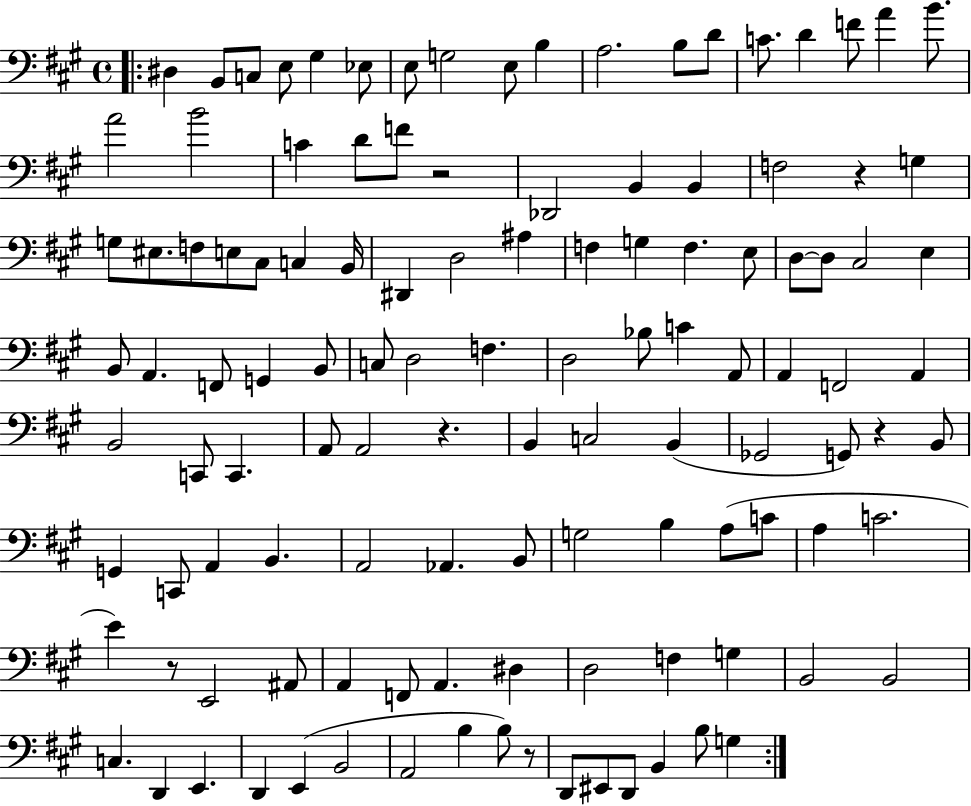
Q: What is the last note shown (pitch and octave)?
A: G3